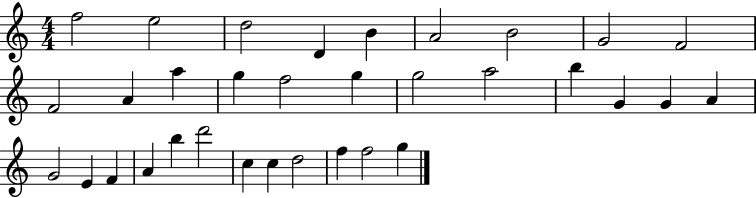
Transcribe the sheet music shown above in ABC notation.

X:1
T:
M:4/4
L:1/8
K:C
f4 e4 | d4 D2 B2 | A4 B4 | G4 F4 |
F4 A2 a2 | g2 f4 g2 | g4 a4 | b2 G2 G2 A2 |
G4 E2 F2 | A2 b2 d'4 | c2 c2 d4 | f2 f4 g2 |]